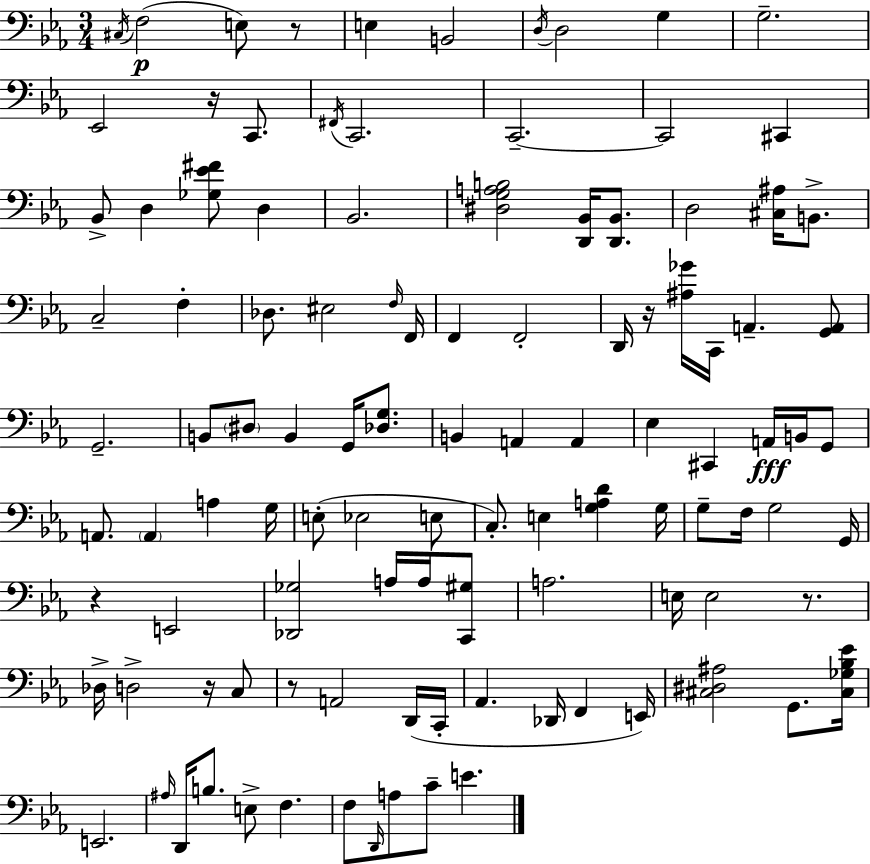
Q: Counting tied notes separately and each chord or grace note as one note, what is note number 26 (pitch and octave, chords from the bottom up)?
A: [C#3,A#3]